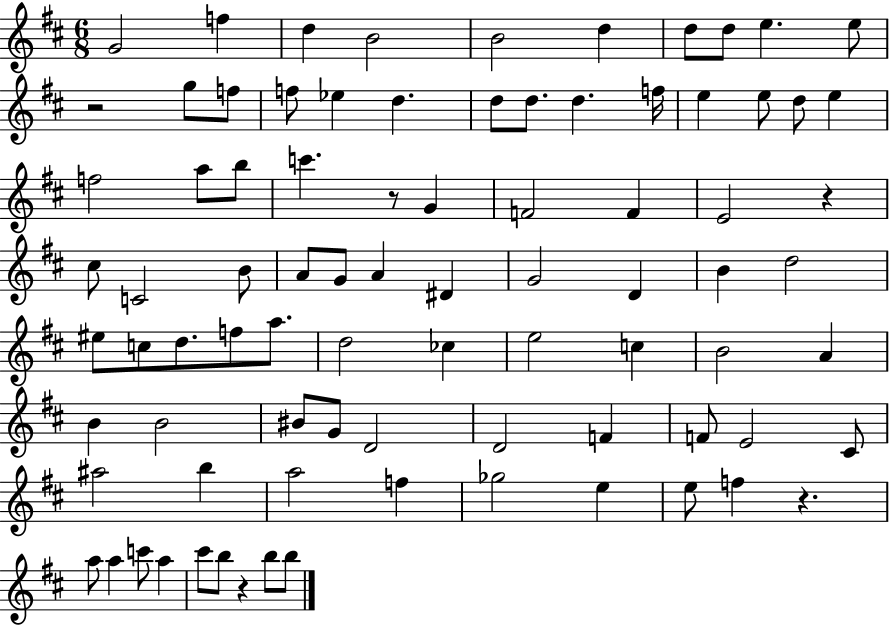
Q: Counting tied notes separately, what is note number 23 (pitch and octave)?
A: E5